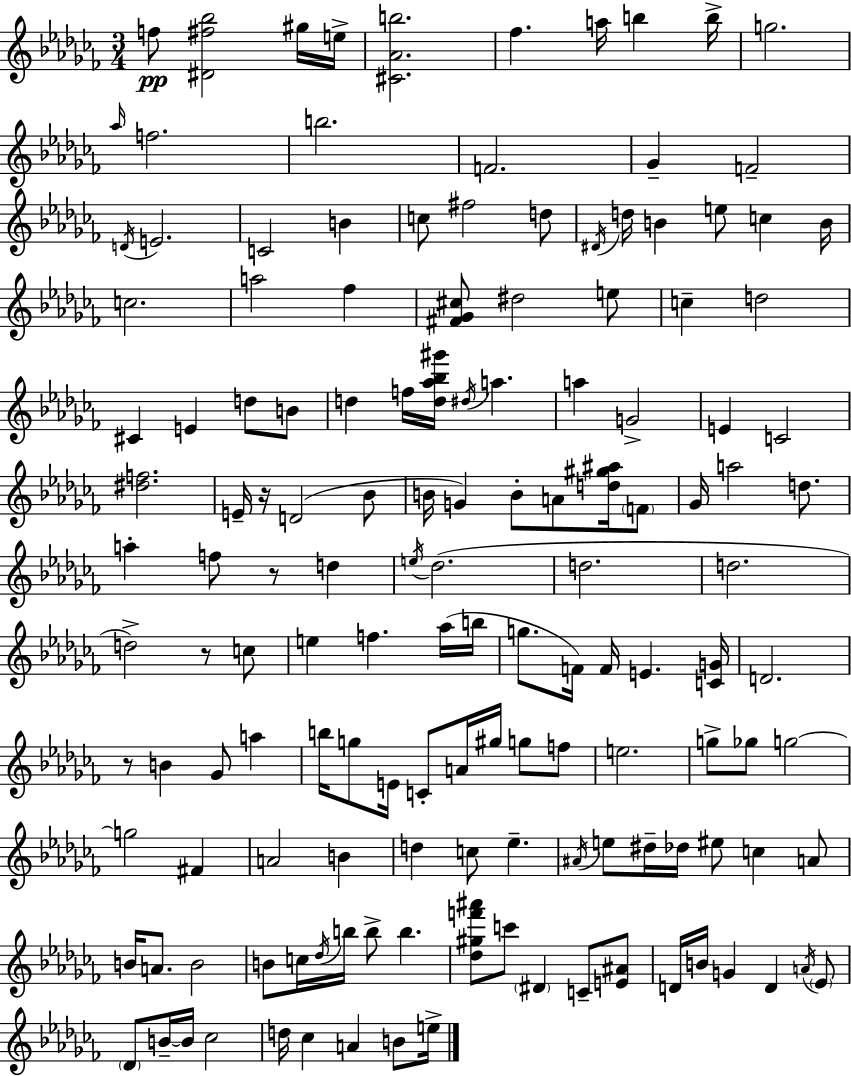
X:1
T:
M:3/4
L:1/8
K:Abm
!pp!=f [^D^fb]4 ^g/2 !accent!=e/2 | [^CA=b]6 | f3 =a/2 =b2 !accent!=b/2 | =g6 |
{a/2} =f6 | =b6 | =F6 | !tenuto!G2 !tenuto!=F4 |
{/=D/2} =E6 | =C4 =B2 | =c ^f4 =d | {/^D/2} =d/2 =B2 =e =c2 =B/2 |
=c6 | =a4 f2 | [^FG^c] ^d4 =e | !tenuto!=c2 =d4 |
^C2 =E2 =d =B | =d2 =f/2 [=dab^g']/2 {/^d/2} =a3 | =a2 !accent!=G4 | =E2 =C4 |
[^d=f]6 | !tenuto!=E/2 z/2 (=D4 B | =B/2 =G2) .=B =A [=d^g^a]/2 =F | G/2 =a4 =d3/2 |
.=a2 =f z =d2 | {/=e/2} (d6 | =d6 | =d6 |
!accent!=d4) z =c | =e2 =f3 (a/2 =b/2 | =g3/2 =F/2) =F/2 =E3 [=C=G]/2 | =D6 |
z =B2 G =a2 | =b/2 =g =E/2 .=C =A/2 ^g/2 =g =f | =e6 | !accent!=g _g =g4- |
=g4 ^F2 | =A4 =B2 | =d2 =c !tenuto!e3 | {/^A/2} =e !tenuto!^d/2 _d/2 ^e =c2 =A |
=B/2 =A3/2 =B4 | =B =c/2 {/d/2} =b/2 !accent!=b =b3 | [d^g=f'^a'] =c' ^D2 !tenuto!=C [=E^A] | =D/2 =B/2 =G2 =D2 {/=A/2} E |
D !tenuto!=B/2- =B/2 c4 | =d/2 c2 =A2 =B !accent!=e/2 |]